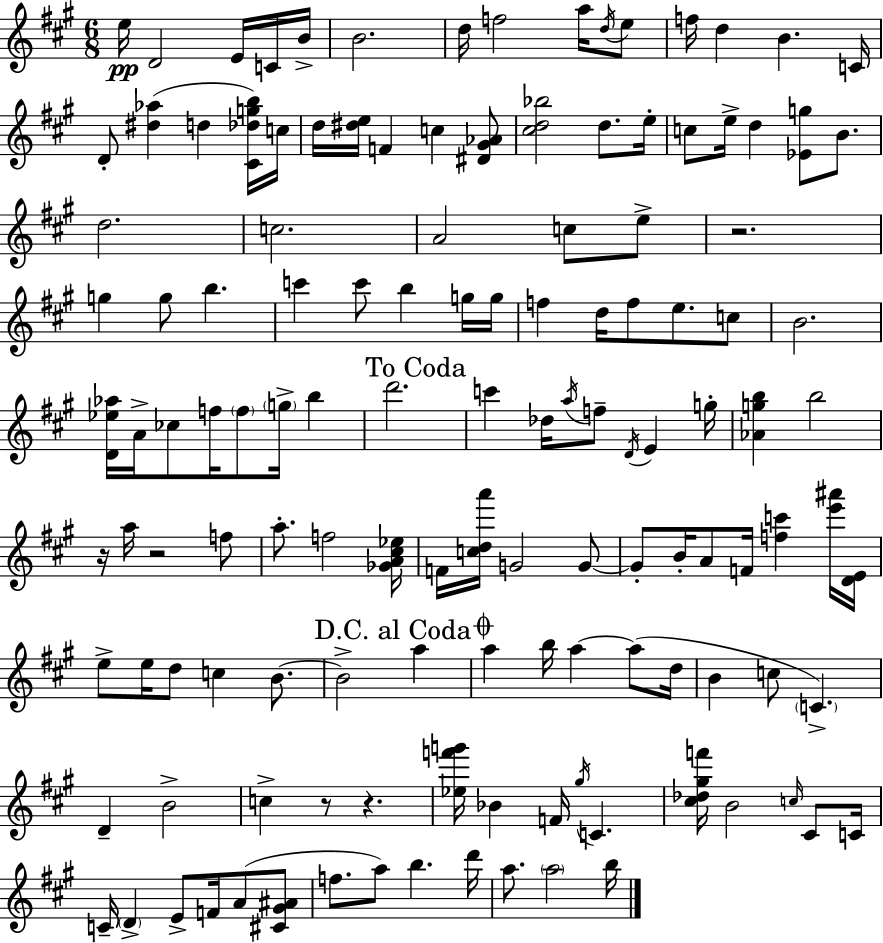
{
  \clef treble
  \numericTimeSignature
  \time 6/8
  \key a \major
  e''16\pp d'2 e'16 c'16 b'16-> | b'2. | d''16 f''2 a''16 \acciaccatura { d''16 } e''8 | f''16 d''4 b'4. c'16 | \break d'8-. <dis'' aes''>4( d''4 <cis' des'' g'' b''>16) c''16 | d''16 <dis'' e''>16 f'4 c''4 <dis' gis' aes'>8 | <cis'' d'' bes''>2 d''8. e''16-. | c''8 e''16-> d''4 <ees' g''>8 b'8. | \break d''2. | c''2. | a'2 c''8 e''8-> | r2. | \break g''4 g''8 b''4. | c'''4 c'''8 b''4 g''16 g''16 | f''4 d''16 f''8 e''8. c''8 | b'2. | \break <d' ees'' aes''>16 a'16-> ces''8 f''16 \parenthesize f''8 \parenthesize g''16-> b''4 | d'''2. | \once \override Score.RehearsalMark.break-visibility = #begin-of-line-invisible \once \override Score.RehearsalMark.self-alignment-X = #RIGHT \mark "To Coda" c'''4 des''16 \acciaccatura { a''16 } f''8-- \acciaccatura { d'16 } e'4 g''16-. | <aes' g'' b''>4 b''2 | \break r16 a''16 r2 f''8 | a''8.-. f''2 <ges' a' cis'' ees''>16 | f'16 <c'' d'' a'''>16 g'2 g'8~ | g'8-. b'16-. a'8 f'16 <f'' c'''>4 <e''' ais'''>16 <d' e'>16 | \break e''8-> e''16 d''8 c''4 b'8.~ | b'2-> a''4 | \once \override Score.RehearsalMark.break-visibility = #begin-of-line-invisible \once \override Score.RehearsalMark.self-alignment-X = #RIGHT \mark "D.C. al Coda" <>^\markup { \musicglyph "scripts.coda" } a''4 b''16 a''4~ a''8( d''16 | b'4 c''8 \parenthesize c'4.->) | \break d'4-- b'2-> | c''4-> r8 r4. | <ees'' f''' g'''>16 bes'4 f'16 \acciaccatura { gis''16 } c'4. | <cis'' des'' gis'' f'''>16 b'2 \grace { c''16 } cis'8 c'16 | \break c'16-- \parenthesize d'4-> e'8-> f'16 a'8( <cis' gis' ais'>8 | f''8. a''8) b''4. d'''16 | a''8. \parenthesize a''2 b''16 | \bar "|."
}